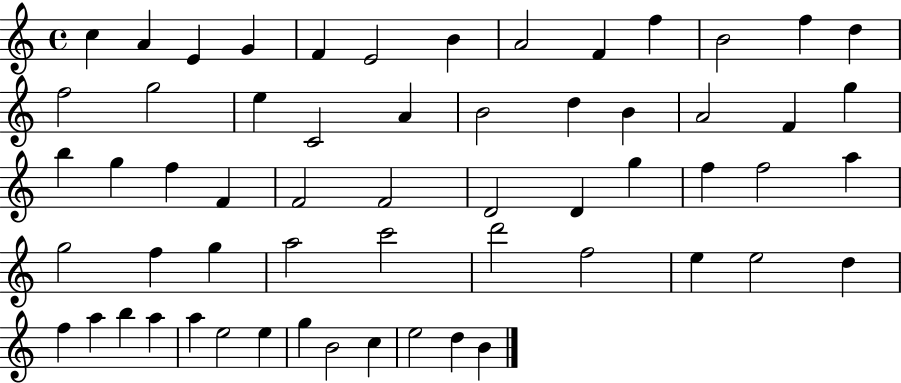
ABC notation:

X:1
T:
M:C
L:1/8
K:C
c2 A2 E2 G2 | F2 E4 B2 | A4 F2 f2 | B4 f2 d2 |
f4 g4 | e2 C4 A2 | B4 d2 B2 | A4 F2 g2 |
b2 g2 f2 F2 | F4 F4 | D4 D2 g2 | f2 f4 a2 |
g4 f2 g2 | a4 c'4 | d'4 f4 | e2 e4 d2 |
f2 a2 b2 a2 | a2 e4 e2 | g2 B4 c2 | e4 d2 B2 |]